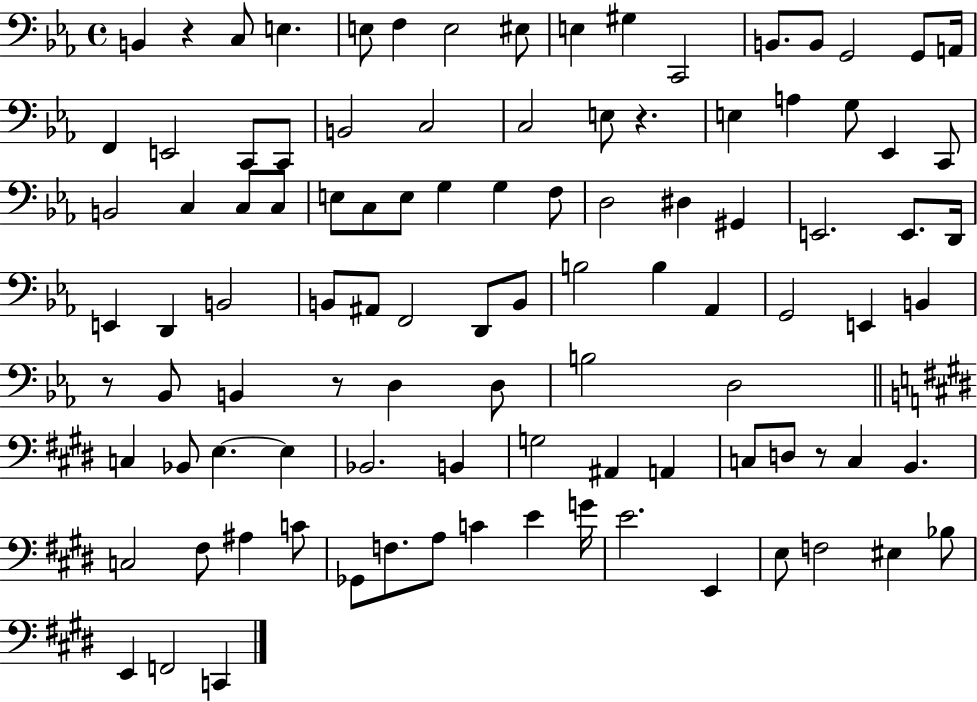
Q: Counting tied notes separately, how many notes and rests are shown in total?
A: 101